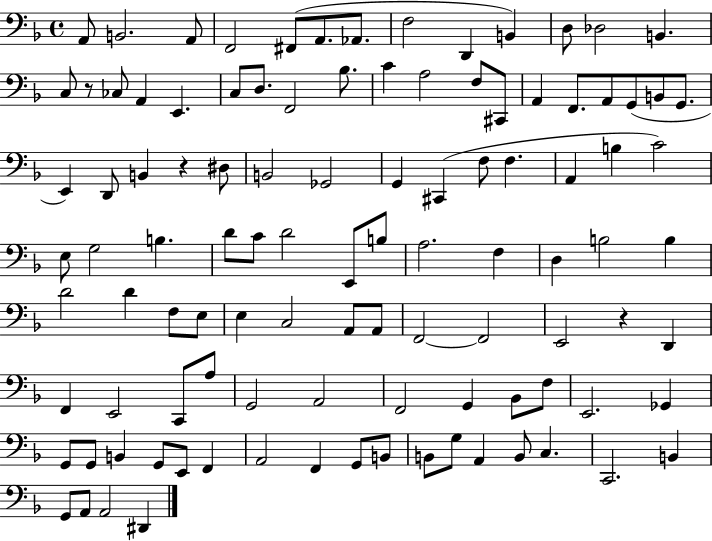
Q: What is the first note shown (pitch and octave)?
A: A2